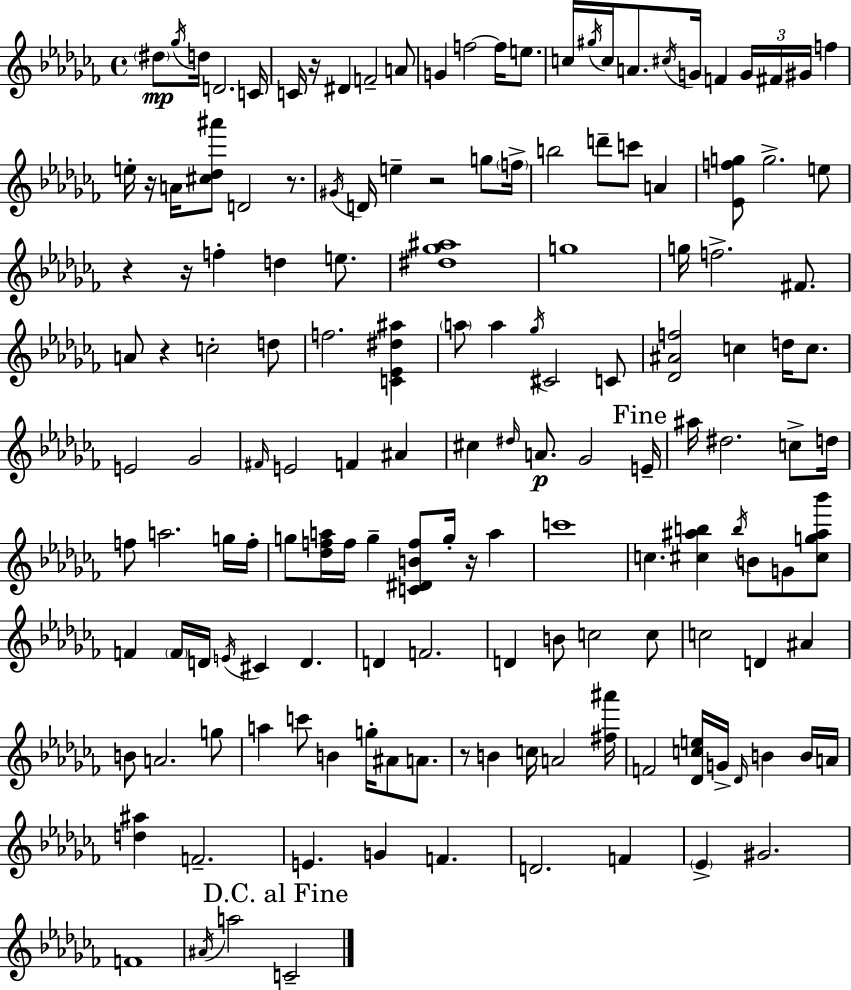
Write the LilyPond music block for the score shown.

{
  \clef treble
  \time 4/4
  \defaultTimeSignature
  \key aes \minor
  \parenthesize dis''8\mp \acciaccatura { ges''16 } d''16 d'2. c'16 | c'16 r16 dis'4 f'2-- a'8 | g'4 f''2~ f''16 e''8. | c''16 \acciaccatura { gis''16 } c''16 a'8. \acciaccatura { cis''16 } g'16 f'4 \tuplet 3/2 { g'16 fis'16 gis'16 } f''4 | \break e''16-. r16 a'16 <cis'' des'' ais'''>8 d'2 r8. | \acciaccatura { gis'16 } d'16 e''4-- r2 g''8 \parenthesize f''16-> | b''2 d'''8-- c'''8 a'4 | <ees' f'' g''>8 g''2.-> e''8 | \break r4 r16 f''4-. d''4 e''8. | <dis'' ges'' ais''>1 | g''1 | g''16 f''2.-> fis'8. | \break a'8 r4 c''2-. d''8 | f''2. <c' ees' dis'' ais''>4 | \parenthesize a''8 a''4 \acciaccatura { ges''16 } cis'2 c'8 | <des' ais' f''>2 c''4 d''16 c''8. | \break e'2 ges'2 | \grace { fis'16 } e'2 f'4 ais'4 | cis''4 \grace { dis''16 }\p a'8. ges'2 e'16-- | \once \override Score.RehearsalMark.break-visibility = #begin-of-line-invisible \once \override Score.RehearsalMark.self-alignment-X = #RIGHT \mark "Fine" ais''16 dis''2. c''8-> d''16 | \break f''8 a''2. g''16 f''16-. | g''8 <des'' f'' a''>16 f''16 g''4-- <c' dis' b' f''>8 g''16-. r16 a''4 | c'''1 | c''4. <cis'' ais'' b''>4 \acciaccatura { b''16 } b'8 g'8 <cis'' g'' ais'' bes'''>8 | \break f'4 \parenthesize f'16 d'16 \acciaccatura { e'16 } cis'4 d'4. | d'4 f'2. | d'4 b'8 c''2 c''8 | c''2 d'4 ais'4 | \break b'8 a'2. g''8 | a''4 c'''8 b'4 g''16-. ais'8 a'8. | r8 b'4 c''16 a'2 <fis'' ais'''>16 | f'2 <des' c'' e''>16 g'16-> \grace { des'16 } b'4 b'16 a'16 | \break <d'' ais''>4 f'2.-- | e'4. g'4 f'4. | d'2. f'4 | \parenthesize ees'4-> gis'2. | \break f'1 | \acciaccatura { ais'16 } a''2 c'2-- | \once \override Score.RehearsalMark.break-visibility = #begin-of-line-invisible \once \override Score.RehearsalMark.self-alignment-X = #RIGHT \mark "D.C. al Fine" \bar "|."
}